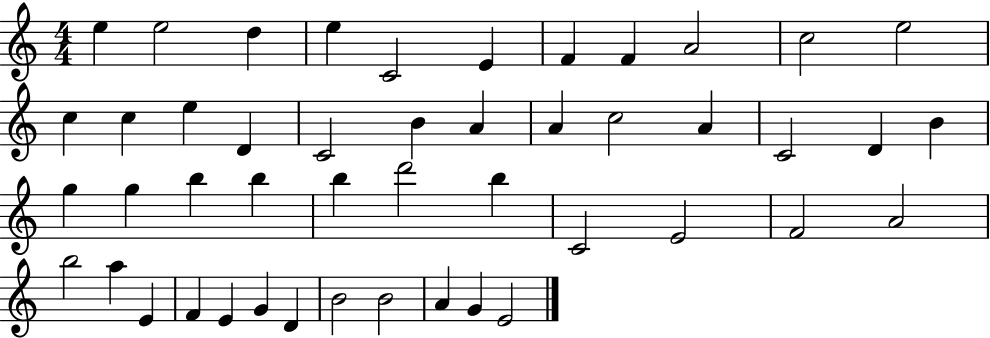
E5/q E5/h D5/q E5/q C4/h E4/q F4/q F4/q A4/h C5/h E5/h C5/q C5/q E5/q D4/q C4/h B4/q A4/q A4/q C5/h A4/q C4/h D4/q B4/q G5/q G5/q B5/q B5/q B5/q D6/h B5/q C4/h E4/h F4/h A4/h B5/h A5/q E4/q F4/q E4/q G4/q D4/q B4/h B4/h A4/q G4/q E4/h